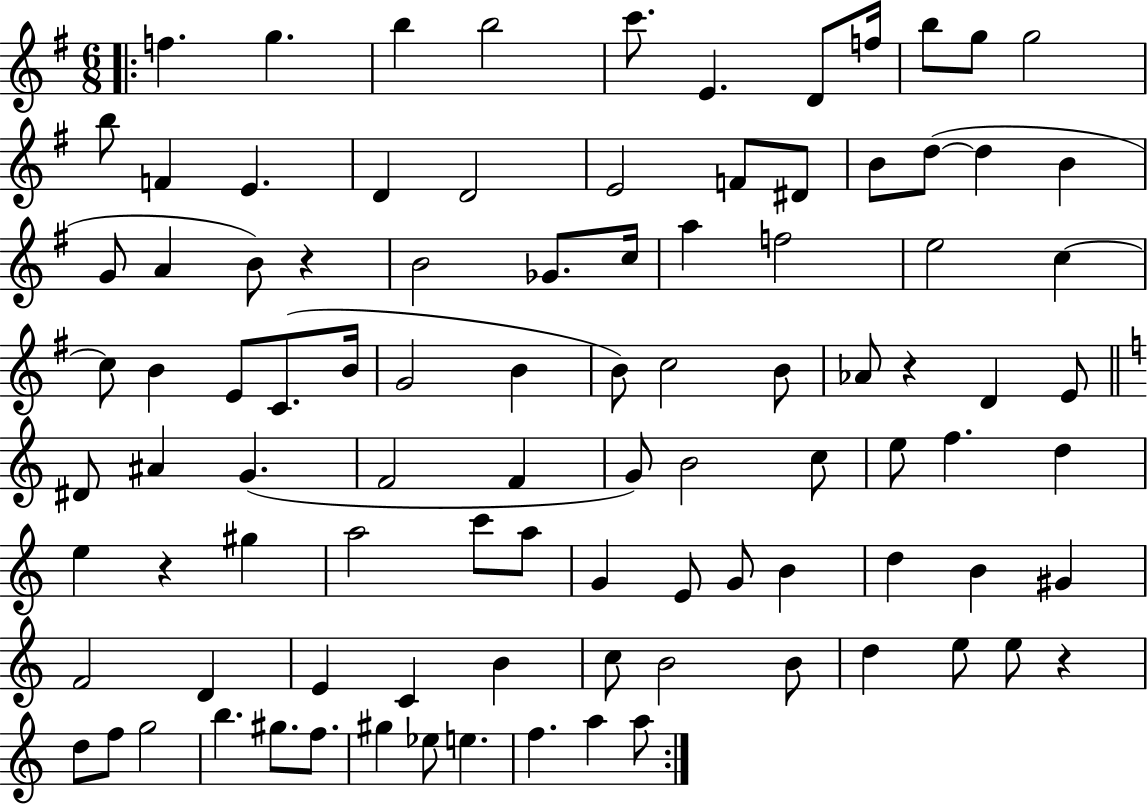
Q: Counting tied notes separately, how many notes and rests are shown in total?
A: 96